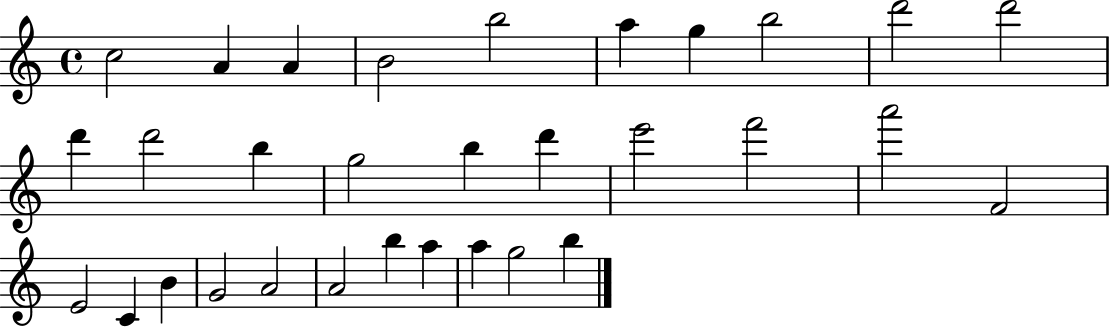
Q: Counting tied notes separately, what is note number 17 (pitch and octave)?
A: E6